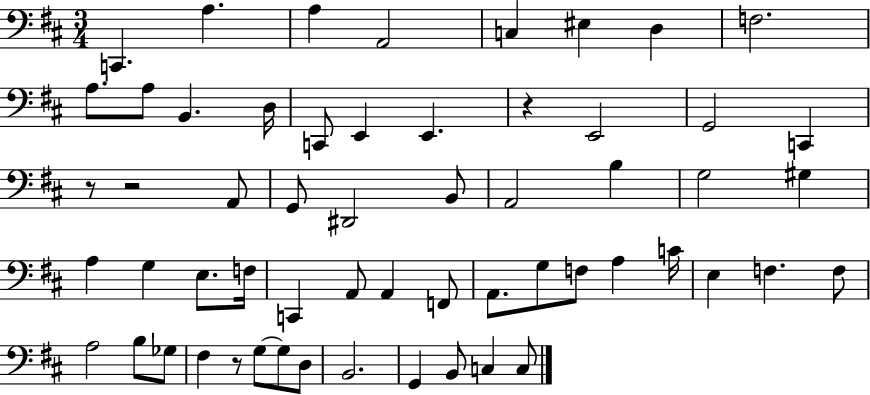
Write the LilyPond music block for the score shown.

{
  \clef bass
  \numericTimeSignature
  \time 3/4
  \key d \major
  c,4. a4. | a4 a,2 | c4 eis4 d4 | f2. | \break a8. a8 b,4. d16 | c,8 e,4 e,4. | r4 e,2 | g,2 c,4 | \break r8 r2 a,8 | g,8 dis,2 b,8 | a,2 b4 | g2 gis4 | \break a4 g4 e8. f16 | c,4 a,8 a,4 f,8 | a,8. g8 f8 a4 c'16 | e4 f4. f8 | \break a2 b8 ges8 | fis4 r8 g8~ g8 d8 | b,2. | g,4 b,8 c4 c8 | \break \bar "|."
}